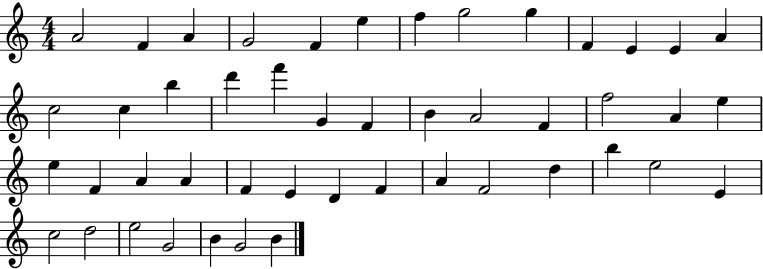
A4/h F4/q A4/q G4/h F4/q E5/q F5/q G5/h G5/q F4/q E4/q E4/q A4/q C5/h C5/q B5/q D6/q F6/q G4/q F4/q B4/q A4/h F4/q F5/h A4/q E5/q E5/q F4/q A4/q A4/q F4/q E4/q D4/q F4/q A4/q F4/h D5/q B5/q E5/h E4/q C5/h D5/h E5/h G4/h B4/q G4/h B4/q